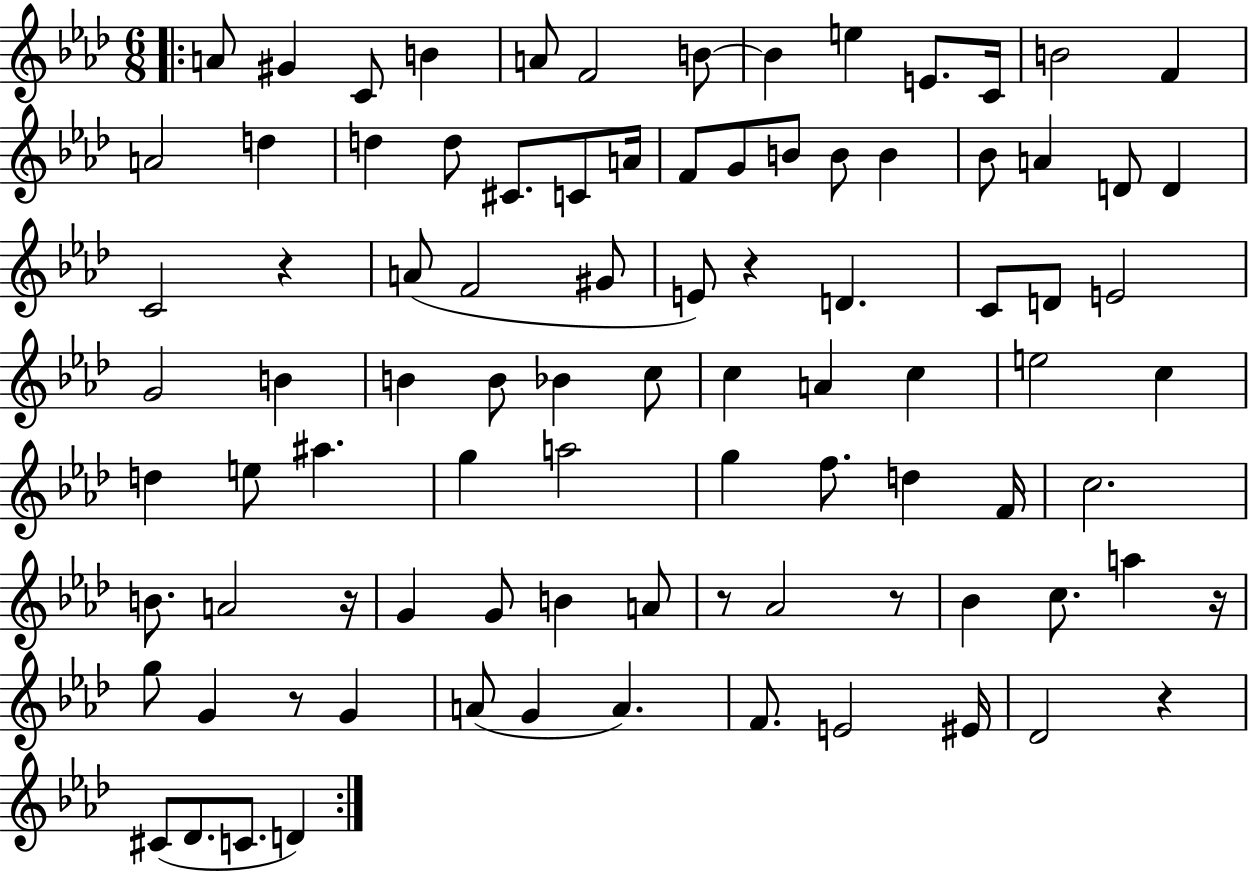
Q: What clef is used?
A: treble